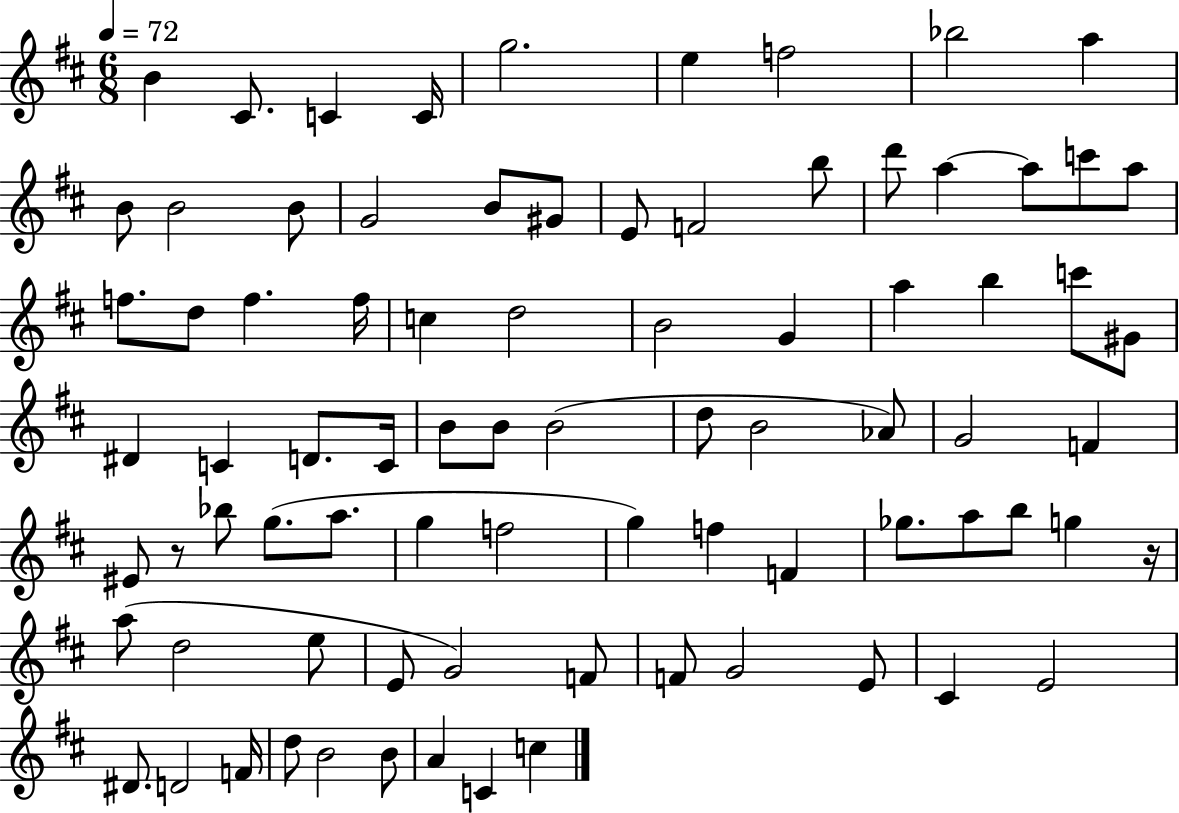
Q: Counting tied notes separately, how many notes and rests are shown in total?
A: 82